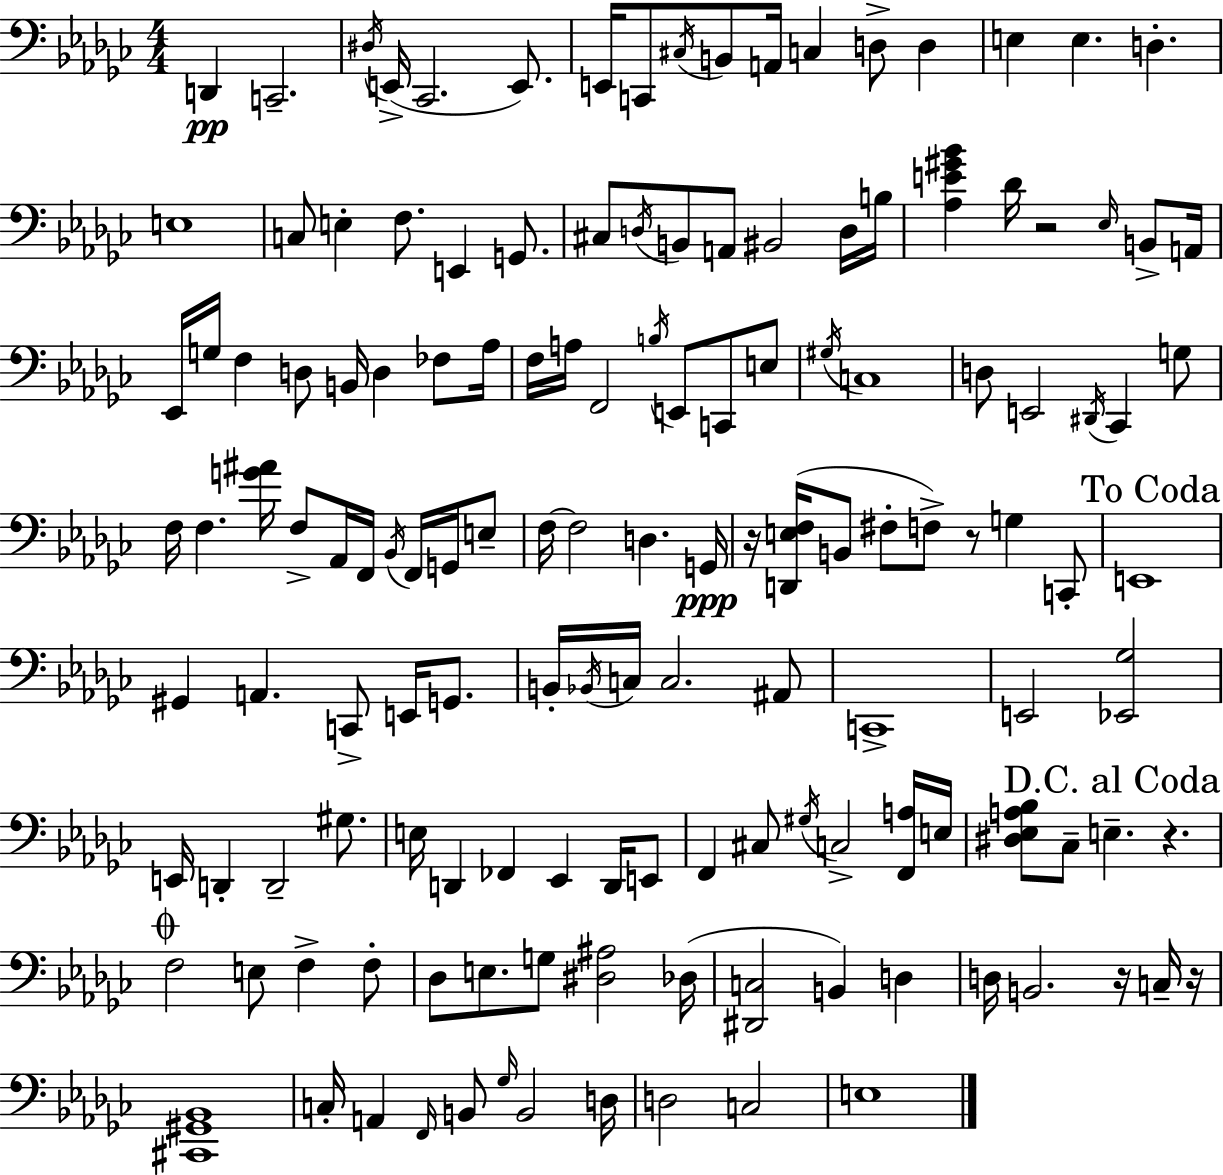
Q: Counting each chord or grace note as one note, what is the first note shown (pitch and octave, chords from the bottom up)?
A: D2